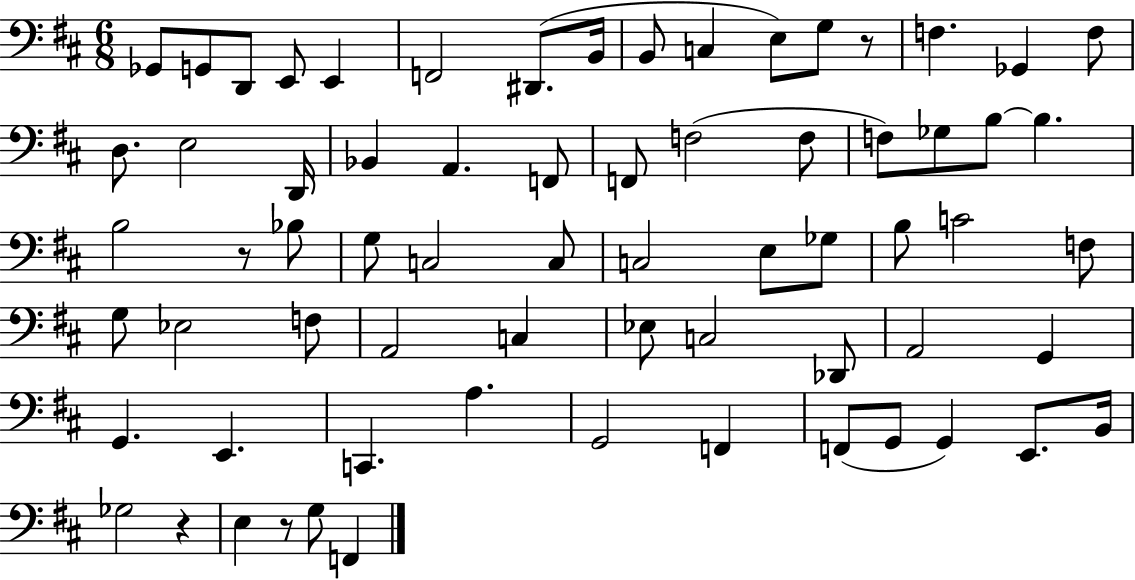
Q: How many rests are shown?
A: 4